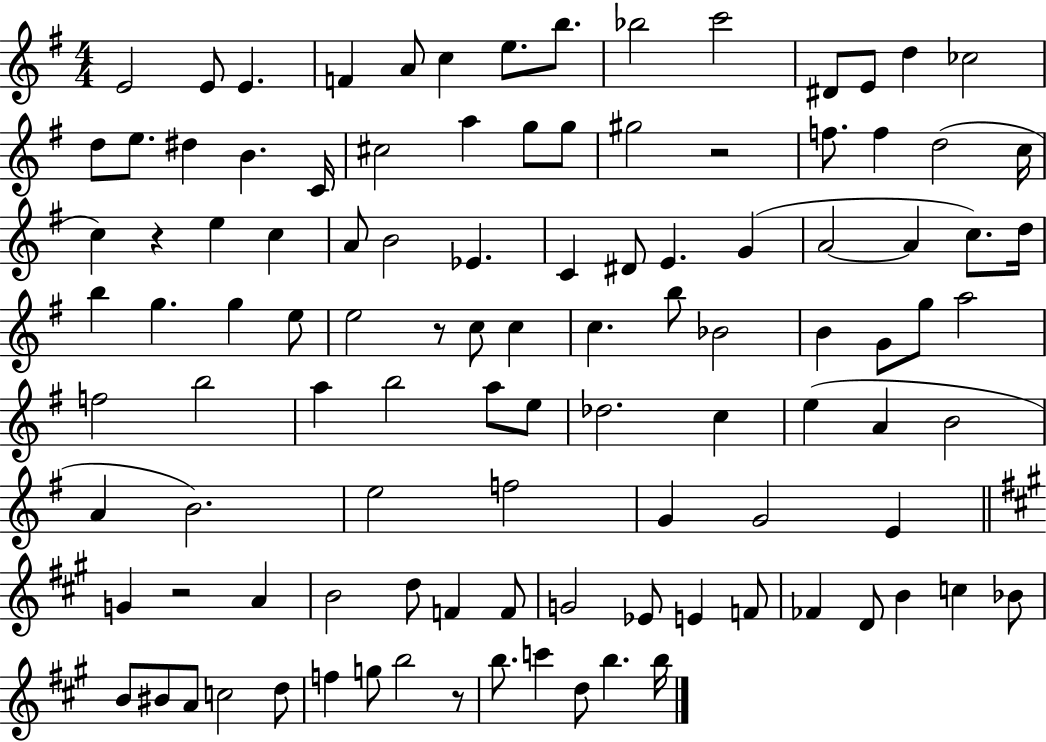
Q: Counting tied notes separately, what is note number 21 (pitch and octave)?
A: A5